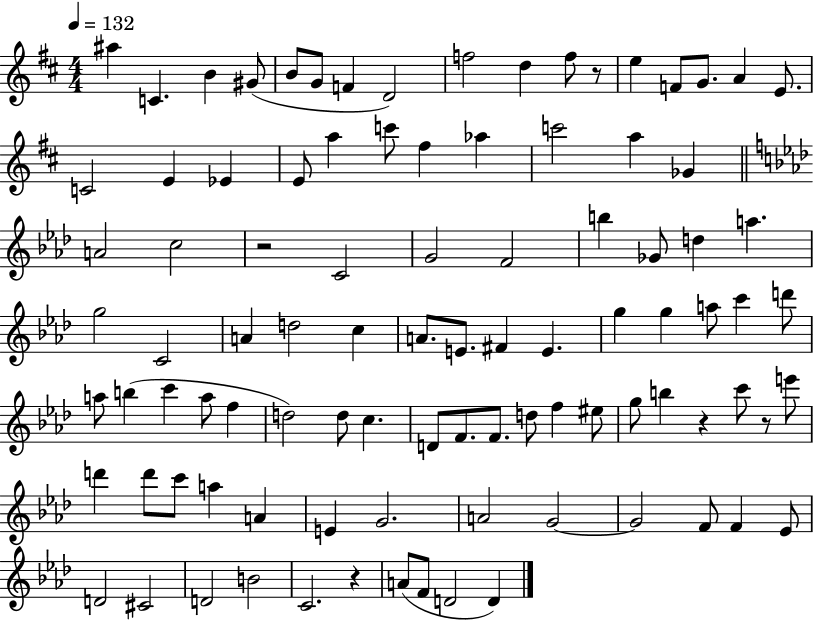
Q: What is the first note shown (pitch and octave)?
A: A#5